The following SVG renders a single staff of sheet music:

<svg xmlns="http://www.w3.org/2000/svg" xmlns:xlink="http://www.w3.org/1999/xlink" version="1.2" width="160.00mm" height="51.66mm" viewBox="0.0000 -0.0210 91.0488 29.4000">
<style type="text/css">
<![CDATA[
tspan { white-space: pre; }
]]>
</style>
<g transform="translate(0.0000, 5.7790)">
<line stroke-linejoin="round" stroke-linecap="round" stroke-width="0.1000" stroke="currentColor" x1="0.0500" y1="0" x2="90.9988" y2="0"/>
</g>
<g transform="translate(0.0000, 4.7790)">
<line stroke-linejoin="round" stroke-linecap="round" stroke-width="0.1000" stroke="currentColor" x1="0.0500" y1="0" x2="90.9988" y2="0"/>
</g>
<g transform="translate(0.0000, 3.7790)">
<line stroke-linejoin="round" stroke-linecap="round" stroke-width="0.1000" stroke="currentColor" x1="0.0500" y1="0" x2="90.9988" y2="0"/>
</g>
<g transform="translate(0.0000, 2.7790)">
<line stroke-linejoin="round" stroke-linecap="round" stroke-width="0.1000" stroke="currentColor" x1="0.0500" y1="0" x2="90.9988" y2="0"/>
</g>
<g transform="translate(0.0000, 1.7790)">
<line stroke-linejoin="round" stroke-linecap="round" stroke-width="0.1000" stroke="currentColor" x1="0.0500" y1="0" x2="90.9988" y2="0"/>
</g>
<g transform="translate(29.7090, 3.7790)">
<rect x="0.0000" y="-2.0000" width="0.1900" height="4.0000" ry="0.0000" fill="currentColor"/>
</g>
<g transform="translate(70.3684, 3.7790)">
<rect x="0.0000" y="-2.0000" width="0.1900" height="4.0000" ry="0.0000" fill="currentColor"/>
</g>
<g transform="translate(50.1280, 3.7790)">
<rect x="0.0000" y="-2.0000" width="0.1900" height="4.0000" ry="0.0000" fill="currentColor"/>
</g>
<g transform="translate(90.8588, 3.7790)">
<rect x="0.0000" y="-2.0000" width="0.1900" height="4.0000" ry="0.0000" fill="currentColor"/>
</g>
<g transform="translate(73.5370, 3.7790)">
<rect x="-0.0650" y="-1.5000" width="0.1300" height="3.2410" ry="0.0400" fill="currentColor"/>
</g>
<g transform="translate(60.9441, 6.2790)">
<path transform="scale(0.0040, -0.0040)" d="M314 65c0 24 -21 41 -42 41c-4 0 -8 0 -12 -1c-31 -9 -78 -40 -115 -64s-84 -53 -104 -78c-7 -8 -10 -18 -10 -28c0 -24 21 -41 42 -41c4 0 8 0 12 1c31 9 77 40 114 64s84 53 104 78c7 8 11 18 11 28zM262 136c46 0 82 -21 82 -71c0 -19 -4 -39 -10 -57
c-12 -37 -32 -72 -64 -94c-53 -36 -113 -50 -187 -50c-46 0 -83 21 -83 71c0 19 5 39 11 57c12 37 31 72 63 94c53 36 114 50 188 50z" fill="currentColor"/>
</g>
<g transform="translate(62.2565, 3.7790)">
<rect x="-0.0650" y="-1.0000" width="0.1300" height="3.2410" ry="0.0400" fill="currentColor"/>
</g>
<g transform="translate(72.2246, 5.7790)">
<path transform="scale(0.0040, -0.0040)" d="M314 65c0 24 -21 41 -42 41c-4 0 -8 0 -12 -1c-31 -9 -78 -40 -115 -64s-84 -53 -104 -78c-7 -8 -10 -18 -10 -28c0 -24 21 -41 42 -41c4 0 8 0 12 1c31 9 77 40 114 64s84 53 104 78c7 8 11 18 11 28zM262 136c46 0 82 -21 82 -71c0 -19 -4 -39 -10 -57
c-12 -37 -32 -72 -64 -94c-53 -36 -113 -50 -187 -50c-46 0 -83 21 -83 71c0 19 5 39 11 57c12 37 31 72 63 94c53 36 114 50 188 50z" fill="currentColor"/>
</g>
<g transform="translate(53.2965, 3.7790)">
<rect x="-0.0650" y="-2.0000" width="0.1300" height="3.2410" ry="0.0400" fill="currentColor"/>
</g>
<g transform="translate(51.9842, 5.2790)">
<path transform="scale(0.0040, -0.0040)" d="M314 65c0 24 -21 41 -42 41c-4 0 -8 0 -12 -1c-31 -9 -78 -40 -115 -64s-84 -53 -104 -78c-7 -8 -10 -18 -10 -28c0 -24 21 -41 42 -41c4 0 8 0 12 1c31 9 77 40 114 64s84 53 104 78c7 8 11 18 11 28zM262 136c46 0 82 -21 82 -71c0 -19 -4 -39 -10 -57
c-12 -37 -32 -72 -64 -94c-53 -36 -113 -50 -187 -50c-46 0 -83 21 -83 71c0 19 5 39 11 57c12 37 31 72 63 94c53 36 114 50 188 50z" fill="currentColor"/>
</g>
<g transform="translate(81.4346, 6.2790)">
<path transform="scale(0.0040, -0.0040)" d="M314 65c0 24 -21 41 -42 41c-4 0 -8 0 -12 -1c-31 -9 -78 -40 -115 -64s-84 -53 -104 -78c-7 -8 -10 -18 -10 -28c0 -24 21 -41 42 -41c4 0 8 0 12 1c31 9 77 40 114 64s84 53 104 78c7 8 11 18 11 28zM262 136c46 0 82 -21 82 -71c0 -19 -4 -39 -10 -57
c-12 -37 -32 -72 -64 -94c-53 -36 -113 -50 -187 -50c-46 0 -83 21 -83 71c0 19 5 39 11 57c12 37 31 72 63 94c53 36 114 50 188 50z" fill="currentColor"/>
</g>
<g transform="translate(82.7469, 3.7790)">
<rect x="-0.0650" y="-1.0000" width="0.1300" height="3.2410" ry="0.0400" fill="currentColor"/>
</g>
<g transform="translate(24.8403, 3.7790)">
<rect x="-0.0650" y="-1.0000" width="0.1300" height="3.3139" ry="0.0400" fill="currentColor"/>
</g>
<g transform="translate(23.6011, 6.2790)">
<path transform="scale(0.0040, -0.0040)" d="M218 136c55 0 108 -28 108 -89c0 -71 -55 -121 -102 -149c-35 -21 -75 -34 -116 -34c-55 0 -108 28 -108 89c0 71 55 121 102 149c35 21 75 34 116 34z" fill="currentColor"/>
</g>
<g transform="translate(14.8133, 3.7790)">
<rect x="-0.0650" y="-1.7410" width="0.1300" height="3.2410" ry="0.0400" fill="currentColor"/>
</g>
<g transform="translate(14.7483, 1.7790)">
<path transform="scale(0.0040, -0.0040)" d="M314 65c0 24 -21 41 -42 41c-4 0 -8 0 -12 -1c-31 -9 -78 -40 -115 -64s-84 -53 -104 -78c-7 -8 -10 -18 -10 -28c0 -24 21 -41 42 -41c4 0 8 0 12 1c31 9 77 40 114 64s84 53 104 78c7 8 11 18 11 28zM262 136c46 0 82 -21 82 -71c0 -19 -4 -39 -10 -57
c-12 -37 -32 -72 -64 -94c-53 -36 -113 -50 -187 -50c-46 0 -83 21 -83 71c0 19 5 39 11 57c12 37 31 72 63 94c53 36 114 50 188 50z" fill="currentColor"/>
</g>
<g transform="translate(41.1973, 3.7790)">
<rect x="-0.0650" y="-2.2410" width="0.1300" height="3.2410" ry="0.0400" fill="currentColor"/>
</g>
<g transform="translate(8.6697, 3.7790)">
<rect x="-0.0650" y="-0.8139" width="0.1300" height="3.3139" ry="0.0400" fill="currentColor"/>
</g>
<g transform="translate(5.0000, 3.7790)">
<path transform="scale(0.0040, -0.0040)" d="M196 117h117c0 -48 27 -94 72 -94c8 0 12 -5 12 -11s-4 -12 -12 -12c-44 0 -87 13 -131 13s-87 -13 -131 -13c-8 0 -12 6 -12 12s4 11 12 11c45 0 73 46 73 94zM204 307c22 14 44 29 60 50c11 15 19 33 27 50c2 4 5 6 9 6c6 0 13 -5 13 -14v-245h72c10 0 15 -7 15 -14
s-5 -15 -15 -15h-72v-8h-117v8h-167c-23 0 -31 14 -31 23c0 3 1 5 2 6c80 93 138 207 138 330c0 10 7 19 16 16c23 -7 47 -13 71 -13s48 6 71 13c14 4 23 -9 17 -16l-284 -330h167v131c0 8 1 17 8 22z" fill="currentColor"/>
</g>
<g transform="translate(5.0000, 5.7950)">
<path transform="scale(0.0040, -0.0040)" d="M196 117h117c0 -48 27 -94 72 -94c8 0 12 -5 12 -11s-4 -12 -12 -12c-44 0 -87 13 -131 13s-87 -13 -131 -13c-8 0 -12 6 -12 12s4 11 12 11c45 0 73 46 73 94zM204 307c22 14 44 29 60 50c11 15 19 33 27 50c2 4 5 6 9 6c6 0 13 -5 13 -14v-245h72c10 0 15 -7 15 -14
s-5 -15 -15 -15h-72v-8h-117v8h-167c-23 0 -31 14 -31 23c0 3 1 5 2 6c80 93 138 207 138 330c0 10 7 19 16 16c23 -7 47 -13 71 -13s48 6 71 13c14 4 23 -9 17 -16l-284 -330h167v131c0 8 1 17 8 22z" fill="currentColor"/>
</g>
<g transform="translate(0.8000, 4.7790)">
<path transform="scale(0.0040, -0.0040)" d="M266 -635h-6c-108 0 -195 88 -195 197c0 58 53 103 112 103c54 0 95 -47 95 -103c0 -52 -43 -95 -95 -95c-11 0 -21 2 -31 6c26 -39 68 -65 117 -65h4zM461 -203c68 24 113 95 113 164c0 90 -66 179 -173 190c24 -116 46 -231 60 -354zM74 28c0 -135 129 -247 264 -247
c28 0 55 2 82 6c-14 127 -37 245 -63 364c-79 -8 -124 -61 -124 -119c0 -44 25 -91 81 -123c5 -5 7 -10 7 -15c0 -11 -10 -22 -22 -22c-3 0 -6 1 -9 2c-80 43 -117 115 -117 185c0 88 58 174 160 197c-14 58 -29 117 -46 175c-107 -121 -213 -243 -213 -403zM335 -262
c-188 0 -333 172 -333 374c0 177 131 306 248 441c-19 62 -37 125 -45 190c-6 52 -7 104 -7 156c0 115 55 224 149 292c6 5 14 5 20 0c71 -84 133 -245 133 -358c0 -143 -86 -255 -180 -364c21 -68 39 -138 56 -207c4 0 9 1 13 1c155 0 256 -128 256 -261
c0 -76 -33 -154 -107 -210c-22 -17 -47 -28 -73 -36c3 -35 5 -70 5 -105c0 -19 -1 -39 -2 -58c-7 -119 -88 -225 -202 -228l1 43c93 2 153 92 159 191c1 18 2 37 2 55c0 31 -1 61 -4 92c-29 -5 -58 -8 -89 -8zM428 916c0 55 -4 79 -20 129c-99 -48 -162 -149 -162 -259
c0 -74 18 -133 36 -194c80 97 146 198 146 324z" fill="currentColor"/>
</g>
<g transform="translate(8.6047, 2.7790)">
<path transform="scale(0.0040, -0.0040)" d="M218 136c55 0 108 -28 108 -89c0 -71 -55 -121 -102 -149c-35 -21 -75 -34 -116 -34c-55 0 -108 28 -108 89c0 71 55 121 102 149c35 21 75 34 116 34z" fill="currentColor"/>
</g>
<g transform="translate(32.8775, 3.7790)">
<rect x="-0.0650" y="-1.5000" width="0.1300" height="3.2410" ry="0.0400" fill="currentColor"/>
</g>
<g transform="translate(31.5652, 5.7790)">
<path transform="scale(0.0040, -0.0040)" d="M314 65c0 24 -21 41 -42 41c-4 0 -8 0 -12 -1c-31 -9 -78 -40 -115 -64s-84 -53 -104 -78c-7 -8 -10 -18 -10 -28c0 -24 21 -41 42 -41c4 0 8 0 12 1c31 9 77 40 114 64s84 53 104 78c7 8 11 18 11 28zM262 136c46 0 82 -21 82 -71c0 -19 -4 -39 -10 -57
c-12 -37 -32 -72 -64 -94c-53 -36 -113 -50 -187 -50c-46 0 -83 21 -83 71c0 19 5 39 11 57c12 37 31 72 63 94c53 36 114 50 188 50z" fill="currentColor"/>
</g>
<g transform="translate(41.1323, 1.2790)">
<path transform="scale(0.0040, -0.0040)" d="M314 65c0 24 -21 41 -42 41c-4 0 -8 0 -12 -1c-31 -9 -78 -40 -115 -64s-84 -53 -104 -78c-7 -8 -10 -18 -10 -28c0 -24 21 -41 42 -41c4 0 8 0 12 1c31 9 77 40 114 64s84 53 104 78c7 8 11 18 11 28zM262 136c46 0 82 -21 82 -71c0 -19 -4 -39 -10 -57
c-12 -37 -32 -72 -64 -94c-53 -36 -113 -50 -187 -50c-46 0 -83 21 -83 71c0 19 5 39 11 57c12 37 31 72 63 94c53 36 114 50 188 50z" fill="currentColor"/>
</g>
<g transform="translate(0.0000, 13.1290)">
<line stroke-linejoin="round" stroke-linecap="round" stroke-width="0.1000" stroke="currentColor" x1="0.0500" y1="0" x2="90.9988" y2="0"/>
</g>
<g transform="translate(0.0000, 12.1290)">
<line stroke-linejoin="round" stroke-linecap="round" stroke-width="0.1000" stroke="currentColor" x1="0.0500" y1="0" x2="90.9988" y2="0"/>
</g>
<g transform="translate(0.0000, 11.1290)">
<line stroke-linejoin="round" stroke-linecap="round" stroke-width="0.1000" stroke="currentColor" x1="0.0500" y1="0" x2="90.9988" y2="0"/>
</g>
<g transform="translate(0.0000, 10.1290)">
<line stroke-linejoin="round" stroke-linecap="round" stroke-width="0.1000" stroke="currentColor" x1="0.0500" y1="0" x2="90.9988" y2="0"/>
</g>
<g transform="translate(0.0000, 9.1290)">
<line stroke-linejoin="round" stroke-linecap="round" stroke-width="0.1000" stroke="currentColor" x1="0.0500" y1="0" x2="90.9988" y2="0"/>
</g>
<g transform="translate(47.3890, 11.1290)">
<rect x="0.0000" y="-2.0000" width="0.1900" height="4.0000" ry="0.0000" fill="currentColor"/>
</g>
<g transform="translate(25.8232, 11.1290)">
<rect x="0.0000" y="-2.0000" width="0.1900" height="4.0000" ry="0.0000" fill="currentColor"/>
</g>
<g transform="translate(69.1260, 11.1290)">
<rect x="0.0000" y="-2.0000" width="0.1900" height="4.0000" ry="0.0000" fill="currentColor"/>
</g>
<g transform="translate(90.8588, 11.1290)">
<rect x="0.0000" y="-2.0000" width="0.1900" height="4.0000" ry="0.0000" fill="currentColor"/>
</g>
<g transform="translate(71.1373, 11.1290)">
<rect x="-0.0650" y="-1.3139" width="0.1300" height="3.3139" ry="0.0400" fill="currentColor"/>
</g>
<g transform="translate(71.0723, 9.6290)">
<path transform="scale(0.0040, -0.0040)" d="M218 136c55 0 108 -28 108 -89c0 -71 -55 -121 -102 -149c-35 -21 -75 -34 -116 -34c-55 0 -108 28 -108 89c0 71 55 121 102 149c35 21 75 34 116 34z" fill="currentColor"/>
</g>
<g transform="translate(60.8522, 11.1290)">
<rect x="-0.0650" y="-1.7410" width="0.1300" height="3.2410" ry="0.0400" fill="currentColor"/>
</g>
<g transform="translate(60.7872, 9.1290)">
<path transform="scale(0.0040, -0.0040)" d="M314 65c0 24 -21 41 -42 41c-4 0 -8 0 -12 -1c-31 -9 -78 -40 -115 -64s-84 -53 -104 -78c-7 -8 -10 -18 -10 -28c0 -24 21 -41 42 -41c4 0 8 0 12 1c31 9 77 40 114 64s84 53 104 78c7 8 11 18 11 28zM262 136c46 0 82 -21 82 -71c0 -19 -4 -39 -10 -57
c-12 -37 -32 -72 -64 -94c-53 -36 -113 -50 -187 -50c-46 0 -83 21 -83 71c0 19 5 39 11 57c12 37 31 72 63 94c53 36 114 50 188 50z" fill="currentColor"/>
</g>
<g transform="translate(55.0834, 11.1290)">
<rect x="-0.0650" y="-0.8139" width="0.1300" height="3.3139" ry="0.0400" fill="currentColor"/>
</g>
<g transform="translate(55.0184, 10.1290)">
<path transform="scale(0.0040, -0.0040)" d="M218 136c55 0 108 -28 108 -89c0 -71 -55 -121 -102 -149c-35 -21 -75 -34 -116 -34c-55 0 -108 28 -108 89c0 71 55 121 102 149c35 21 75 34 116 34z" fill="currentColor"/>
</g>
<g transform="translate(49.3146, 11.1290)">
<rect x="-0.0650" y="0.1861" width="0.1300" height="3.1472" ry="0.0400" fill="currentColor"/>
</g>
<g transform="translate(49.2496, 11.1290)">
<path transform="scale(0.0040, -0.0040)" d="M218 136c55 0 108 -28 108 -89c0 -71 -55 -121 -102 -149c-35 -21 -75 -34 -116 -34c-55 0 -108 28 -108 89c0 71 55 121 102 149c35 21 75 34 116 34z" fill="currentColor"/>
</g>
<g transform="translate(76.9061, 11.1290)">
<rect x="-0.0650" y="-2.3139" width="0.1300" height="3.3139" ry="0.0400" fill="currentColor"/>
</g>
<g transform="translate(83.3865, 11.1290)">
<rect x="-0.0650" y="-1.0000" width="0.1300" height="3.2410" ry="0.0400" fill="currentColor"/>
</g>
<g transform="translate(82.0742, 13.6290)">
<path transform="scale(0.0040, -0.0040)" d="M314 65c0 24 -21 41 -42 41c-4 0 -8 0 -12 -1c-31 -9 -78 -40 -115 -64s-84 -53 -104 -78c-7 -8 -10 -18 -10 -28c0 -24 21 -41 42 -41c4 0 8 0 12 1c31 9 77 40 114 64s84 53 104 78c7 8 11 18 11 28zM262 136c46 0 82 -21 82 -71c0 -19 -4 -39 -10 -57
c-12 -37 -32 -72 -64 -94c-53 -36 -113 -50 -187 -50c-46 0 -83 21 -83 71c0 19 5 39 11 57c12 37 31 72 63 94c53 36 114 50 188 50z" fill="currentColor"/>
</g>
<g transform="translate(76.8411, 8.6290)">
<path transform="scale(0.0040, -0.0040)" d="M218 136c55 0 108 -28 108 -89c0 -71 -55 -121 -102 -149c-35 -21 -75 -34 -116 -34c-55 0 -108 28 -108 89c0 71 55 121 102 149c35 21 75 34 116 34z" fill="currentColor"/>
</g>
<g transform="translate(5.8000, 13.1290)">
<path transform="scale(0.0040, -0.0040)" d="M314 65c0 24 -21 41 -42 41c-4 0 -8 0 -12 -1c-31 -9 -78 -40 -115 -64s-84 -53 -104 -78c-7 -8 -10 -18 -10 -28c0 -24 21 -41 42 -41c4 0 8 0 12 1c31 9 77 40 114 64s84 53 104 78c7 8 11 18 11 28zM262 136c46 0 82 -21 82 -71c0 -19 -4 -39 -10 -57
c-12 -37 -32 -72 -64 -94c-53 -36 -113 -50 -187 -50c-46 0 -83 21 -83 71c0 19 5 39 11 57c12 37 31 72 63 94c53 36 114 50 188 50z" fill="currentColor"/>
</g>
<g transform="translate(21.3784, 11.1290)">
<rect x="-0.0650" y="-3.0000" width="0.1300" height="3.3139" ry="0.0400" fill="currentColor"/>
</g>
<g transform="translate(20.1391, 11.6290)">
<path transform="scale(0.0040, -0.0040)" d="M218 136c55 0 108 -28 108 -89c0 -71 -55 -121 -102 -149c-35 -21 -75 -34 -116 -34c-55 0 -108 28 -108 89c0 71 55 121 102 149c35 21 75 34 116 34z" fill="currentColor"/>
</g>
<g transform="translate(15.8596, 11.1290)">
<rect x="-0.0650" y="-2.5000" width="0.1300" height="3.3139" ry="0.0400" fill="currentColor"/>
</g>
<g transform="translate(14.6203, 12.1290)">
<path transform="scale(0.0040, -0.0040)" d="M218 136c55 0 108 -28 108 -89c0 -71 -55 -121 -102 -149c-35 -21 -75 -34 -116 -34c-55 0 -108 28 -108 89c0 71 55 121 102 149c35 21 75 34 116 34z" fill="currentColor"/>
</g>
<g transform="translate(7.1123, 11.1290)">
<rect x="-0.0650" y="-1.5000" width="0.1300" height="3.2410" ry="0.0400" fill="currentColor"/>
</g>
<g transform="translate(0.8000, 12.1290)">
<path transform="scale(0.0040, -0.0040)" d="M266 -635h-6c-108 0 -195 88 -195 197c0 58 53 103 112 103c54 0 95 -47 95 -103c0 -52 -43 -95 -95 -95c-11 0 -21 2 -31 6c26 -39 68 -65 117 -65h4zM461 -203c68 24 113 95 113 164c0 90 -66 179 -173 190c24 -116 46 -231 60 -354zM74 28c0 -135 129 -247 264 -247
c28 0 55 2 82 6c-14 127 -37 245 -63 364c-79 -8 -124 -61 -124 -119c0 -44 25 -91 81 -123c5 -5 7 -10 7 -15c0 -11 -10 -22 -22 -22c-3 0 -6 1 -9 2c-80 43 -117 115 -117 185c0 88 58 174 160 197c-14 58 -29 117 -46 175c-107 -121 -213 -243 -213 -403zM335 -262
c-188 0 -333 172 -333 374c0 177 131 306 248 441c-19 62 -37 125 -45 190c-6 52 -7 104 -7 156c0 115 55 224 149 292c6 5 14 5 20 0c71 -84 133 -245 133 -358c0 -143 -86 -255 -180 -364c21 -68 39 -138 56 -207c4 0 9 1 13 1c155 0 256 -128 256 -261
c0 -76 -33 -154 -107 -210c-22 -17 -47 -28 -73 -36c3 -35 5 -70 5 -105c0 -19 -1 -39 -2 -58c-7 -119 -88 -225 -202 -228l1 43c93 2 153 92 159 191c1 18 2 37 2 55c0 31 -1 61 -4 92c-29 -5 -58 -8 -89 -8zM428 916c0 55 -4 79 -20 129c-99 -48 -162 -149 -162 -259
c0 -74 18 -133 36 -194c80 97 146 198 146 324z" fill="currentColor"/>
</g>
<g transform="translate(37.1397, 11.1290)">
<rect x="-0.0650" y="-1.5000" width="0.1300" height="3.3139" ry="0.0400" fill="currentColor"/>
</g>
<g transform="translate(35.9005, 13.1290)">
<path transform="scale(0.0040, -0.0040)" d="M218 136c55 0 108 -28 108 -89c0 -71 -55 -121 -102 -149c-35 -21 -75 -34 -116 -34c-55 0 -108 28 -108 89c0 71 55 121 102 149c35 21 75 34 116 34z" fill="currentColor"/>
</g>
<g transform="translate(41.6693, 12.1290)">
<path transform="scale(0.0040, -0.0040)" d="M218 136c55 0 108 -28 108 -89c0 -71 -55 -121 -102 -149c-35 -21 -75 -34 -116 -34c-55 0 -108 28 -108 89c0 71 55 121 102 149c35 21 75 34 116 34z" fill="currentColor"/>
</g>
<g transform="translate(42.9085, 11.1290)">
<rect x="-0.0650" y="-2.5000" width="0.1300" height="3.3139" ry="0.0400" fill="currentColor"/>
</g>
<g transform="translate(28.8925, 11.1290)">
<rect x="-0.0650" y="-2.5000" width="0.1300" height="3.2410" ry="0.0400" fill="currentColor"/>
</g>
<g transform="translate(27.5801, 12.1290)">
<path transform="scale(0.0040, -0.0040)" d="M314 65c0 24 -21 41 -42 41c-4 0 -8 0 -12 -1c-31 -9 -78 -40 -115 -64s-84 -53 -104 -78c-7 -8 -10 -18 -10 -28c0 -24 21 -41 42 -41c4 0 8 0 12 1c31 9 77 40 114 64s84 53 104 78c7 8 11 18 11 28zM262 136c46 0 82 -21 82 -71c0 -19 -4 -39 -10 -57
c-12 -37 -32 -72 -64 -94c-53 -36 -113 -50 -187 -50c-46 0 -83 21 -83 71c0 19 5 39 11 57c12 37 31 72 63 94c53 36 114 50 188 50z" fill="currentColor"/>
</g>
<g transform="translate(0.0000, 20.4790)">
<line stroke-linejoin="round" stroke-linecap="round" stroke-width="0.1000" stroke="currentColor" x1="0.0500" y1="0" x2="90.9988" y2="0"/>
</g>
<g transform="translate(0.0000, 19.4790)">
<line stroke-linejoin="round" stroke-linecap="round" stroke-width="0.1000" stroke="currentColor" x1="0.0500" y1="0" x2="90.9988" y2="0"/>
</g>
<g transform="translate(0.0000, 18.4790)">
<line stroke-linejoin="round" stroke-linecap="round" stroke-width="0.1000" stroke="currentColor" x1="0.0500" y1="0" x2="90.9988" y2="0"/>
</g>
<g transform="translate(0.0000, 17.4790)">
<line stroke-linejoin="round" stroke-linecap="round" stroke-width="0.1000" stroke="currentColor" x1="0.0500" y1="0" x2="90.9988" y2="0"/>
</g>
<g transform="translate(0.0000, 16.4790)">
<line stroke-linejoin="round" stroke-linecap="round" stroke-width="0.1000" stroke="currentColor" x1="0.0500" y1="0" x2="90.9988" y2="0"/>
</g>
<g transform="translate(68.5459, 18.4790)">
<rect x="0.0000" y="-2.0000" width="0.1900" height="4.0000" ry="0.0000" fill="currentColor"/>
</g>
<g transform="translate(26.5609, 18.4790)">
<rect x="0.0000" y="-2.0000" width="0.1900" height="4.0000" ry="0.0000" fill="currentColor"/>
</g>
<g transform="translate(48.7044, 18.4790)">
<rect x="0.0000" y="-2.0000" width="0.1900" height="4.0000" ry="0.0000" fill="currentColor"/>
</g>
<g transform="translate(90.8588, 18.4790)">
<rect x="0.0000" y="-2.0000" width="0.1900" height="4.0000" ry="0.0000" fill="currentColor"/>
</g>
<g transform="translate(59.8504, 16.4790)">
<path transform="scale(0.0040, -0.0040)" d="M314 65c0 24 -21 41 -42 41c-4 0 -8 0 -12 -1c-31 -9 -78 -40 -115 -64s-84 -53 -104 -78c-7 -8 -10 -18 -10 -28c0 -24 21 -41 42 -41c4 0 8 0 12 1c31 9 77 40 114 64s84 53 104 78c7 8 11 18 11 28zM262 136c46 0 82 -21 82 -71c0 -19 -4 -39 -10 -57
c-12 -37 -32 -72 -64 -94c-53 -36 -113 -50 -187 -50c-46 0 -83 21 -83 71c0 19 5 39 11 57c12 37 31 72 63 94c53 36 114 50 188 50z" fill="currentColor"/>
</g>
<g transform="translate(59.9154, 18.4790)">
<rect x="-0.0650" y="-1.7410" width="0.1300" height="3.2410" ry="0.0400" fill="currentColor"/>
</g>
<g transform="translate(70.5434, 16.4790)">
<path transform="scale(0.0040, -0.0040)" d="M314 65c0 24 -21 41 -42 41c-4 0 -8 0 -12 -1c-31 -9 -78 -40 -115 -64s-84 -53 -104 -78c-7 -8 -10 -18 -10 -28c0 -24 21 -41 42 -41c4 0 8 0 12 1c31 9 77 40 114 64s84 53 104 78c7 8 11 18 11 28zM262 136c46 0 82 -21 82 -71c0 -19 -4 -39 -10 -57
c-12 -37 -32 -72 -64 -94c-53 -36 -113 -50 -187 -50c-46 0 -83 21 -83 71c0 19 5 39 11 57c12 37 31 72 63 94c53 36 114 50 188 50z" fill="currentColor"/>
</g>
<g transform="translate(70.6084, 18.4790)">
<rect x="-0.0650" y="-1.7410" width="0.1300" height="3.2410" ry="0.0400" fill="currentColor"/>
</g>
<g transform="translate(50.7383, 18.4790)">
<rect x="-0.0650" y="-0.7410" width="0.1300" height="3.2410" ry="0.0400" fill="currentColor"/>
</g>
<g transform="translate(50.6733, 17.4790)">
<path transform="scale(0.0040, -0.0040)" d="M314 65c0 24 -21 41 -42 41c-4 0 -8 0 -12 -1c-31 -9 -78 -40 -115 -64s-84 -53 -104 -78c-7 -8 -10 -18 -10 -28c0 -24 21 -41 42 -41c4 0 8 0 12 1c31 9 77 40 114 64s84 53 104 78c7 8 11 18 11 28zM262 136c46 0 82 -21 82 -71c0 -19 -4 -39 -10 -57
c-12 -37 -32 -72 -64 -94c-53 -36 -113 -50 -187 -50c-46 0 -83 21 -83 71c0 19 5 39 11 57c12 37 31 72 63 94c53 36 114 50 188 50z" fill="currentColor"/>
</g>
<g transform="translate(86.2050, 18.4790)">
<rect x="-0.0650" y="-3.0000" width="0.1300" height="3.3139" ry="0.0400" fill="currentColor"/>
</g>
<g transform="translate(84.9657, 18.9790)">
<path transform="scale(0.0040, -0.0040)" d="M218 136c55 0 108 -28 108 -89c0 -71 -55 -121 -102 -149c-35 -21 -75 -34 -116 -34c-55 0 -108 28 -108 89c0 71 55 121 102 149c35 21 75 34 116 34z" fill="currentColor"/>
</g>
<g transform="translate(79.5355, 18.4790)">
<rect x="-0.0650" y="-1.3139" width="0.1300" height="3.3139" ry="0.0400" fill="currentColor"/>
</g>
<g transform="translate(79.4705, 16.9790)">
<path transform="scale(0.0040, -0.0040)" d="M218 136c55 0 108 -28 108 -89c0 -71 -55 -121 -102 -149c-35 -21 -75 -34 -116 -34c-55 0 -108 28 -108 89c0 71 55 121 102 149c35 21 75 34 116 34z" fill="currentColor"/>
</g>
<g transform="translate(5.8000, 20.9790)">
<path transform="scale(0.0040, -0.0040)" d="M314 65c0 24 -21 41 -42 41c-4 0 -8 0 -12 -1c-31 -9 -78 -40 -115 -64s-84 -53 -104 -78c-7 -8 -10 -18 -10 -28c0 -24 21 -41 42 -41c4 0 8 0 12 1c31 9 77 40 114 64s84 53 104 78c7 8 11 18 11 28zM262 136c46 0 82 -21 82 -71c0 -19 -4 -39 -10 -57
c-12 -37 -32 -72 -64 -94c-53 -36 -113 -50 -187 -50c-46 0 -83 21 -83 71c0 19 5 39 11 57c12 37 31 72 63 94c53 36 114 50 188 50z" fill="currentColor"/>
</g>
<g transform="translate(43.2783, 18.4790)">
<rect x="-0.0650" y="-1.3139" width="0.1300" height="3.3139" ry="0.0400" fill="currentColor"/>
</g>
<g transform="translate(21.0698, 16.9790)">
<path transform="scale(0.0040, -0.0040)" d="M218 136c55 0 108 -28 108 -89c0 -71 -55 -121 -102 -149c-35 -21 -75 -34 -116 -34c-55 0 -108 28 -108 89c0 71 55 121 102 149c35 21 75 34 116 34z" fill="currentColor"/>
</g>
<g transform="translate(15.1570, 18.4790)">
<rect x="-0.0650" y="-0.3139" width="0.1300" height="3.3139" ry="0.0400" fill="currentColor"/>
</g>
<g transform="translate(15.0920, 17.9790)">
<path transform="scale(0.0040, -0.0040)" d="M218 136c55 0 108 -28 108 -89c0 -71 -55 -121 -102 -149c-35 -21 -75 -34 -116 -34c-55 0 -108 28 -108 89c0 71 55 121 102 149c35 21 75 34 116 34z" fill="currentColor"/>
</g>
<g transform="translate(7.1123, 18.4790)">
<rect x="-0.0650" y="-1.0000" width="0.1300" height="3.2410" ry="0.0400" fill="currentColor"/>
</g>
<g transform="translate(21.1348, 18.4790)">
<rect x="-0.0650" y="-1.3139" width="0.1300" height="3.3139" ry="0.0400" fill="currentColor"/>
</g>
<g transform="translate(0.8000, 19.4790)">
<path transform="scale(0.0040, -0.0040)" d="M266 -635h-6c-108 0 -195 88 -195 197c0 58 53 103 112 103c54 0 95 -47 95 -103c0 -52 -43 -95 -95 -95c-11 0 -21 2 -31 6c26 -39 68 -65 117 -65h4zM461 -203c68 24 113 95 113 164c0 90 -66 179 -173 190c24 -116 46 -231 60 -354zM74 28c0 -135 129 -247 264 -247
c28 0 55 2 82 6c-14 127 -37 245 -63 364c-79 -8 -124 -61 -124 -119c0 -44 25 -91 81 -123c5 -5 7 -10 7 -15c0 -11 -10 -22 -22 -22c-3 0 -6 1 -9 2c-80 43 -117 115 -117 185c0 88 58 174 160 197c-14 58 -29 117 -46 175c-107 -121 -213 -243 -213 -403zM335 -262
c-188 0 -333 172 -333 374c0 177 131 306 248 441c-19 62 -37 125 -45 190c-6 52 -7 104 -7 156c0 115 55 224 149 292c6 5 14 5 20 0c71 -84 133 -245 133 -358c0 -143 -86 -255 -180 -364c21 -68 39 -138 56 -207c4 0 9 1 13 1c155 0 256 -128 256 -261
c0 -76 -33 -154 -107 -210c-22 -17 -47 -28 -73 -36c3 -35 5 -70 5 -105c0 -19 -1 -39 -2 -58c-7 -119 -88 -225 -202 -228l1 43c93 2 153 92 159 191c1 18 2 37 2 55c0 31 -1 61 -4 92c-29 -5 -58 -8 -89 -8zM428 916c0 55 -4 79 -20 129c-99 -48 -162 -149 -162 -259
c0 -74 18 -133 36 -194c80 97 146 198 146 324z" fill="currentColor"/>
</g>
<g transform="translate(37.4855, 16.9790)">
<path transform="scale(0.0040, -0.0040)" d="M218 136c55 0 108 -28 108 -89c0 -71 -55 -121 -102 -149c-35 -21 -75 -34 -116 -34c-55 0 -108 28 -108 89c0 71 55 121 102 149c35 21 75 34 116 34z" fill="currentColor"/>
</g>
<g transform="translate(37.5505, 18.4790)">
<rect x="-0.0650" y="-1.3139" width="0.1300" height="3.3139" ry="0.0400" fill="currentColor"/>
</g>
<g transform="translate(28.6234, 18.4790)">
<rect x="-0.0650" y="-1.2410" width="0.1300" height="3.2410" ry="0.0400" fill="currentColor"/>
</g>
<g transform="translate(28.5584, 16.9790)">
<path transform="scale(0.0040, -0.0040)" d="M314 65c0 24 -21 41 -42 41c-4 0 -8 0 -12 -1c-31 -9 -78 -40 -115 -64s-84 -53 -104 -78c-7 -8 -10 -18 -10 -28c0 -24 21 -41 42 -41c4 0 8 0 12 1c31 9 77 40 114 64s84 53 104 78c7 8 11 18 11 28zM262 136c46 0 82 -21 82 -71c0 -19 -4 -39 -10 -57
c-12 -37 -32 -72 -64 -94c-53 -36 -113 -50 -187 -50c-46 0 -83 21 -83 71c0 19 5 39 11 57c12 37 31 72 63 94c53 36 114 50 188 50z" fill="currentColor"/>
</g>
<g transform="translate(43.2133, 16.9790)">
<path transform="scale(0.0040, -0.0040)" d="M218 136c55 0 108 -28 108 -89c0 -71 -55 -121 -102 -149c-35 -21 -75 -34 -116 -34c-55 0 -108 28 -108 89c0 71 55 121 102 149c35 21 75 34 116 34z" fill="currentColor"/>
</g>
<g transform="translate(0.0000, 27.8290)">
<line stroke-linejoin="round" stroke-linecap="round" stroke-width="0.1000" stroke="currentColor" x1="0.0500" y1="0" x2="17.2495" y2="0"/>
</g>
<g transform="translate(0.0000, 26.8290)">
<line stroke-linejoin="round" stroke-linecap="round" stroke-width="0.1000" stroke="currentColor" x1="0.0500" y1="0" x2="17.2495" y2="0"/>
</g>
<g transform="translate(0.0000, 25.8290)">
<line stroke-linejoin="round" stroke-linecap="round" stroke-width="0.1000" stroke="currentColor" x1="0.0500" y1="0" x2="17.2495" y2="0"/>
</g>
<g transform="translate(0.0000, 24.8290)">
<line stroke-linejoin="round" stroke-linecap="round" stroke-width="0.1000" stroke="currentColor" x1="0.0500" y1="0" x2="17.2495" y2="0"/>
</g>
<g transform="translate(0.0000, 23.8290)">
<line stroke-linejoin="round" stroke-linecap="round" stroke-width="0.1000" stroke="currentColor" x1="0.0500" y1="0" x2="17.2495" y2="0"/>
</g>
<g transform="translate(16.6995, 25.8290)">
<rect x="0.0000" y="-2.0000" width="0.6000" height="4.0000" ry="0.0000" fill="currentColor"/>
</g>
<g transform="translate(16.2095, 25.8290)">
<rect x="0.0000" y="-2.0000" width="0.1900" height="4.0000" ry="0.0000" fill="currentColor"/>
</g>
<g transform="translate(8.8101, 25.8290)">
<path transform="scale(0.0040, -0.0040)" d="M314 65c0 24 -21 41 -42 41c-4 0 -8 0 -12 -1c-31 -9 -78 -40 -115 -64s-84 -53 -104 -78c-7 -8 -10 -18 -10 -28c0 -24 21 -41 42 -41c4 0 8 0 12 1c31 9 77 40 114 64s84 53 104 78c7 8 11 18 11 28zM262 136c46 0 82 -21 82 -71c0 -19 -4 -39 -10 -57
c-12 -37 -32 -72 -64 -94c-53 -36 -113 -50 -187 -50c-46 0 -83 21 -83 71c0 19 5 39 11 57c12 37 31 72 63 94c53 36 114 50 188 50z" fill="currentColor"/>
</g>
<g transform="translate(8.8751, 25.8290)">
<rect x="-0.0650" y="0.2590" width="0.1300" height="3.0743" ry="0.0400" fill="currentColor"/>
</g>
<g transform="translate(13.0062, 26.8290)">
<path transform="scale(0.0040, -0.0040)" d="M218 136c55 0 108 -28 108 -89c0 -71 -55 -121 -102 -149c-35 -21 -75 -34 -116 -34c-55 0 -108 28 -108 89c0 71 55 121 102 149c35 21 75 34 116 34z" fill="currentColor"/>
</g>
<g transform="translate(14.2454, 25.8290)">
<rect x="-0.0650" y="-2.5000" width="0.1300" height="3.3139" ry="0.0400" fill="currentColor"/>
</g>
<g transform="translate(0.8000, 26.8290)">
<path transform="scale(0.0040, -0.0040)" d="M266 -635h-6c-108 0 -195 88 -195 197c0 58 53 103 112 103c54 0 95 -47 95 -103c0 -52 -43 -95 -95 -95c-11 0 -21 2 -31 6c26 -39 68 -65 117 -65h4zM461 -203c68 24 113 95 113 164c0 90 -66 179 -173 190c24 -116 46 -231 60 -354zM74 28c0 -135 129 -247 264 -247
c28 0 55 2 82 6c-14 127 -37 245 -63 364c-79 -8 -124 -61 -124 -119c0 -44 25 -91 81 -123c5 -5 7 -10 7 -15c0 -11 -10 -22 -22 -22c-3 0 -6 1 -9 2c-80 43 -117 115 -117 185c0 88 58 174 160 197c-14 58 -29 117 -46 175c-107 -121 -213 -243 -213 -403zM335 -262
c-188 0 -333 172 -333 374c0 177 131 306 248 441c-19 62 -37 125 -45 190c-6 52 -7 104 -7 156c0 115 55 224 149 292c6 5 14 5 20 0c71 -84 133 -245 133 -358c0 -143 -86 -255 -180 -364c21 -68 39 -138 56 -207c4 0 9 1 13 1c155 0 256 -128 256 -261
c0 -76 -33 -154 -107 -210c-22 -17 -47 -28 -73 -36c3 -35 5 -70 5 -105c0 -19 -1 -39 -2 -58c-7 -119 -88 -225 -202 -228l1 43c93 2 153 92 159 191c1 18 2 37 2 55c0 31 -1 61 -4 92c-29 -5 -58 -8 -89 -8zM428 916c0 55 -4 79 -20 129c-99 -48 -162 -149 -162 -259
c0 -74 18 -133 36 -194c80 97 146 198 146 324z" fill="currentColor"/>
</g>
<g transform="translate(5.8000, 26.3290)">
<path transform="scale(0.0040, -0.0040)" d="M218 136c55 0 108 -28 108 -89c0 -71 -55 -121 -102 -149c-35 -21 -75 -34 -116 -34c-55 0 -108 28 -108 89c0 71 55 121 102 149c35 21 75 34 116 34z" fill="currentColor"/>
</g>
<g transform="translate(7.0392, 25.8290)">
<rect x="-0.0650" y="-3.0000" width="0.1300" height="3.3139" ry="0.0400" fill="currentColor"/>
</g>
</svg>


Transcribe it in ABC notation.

X:1
T:
M:4/4
L:1/8
K:C
d2 f4 D2 | E4 g4 | F4 D4 | E4 D4 |
E4 G2 A2 | G4 E2 G2 | B2 d2 f4 | e2 g2 D4 |
D4 c2 e2 | e4 e2 e2 | d4 f4 | f4 e2 A2 |
A2 B4 G2 |]